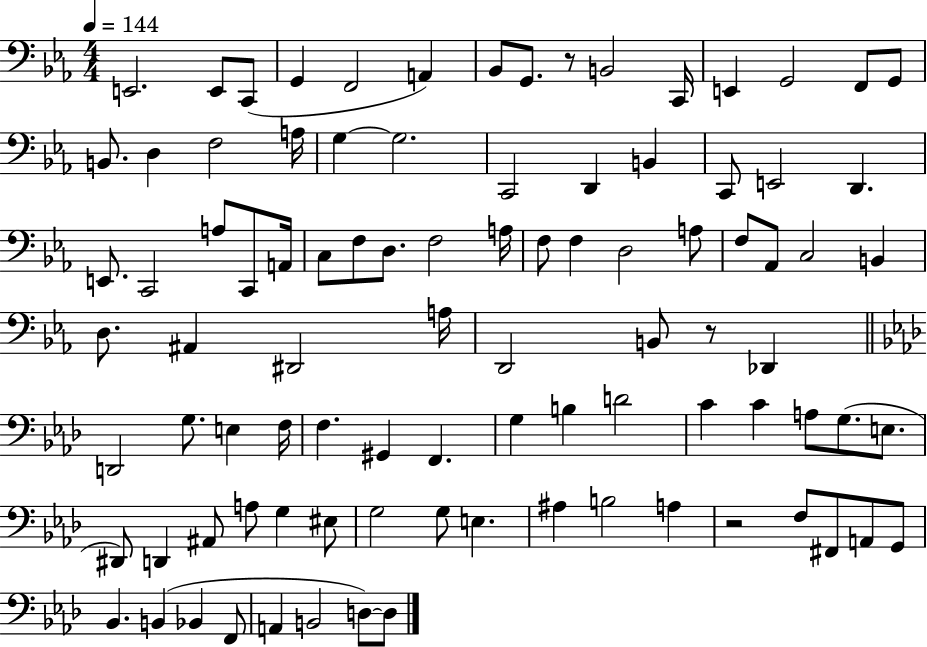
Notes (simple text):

E2/h. E2/e C2/e G2/q F2/h A2/q Bb2/e G2/e. R/e B2/h C2/s E2/q G2/h F2/e G2/e B2/e. D3/q F3/h A3/s G3/q G3/h. C2/h D2/q B2/q C2/e E2/h D2/q. E2/e. C2/h A3/e C2/e A2/s C3/e F3/e D3/e. F3/h A3/s F3/e F3/q D3/h A3/e F3/e Ab2/e C3/h B2/q D3/e. A#2/q D#2/h A3/s D2/h B2/e R/e Db2/q D2/h G3/e. E3/q F3/s F3/q. G#2/q F2/q. G3/q B3/q D4/h C4/q C4/q A3/e G3/e. E3/e. D#2/e D2/q A#2/e A3/e G3/q E#3/e G3/h G3/e E3/q. A#3/q B3/h A3/q R/h F3/e F#2/e A2/e G2/e Bb2/q. B2/q Bb2/q F2/e A2/q B2/h D3/e D3/e